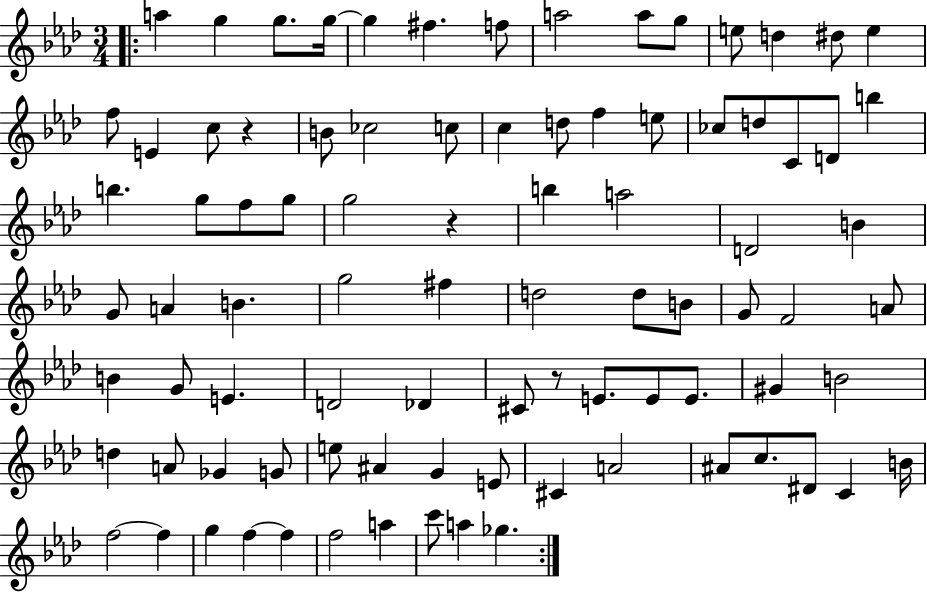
{
  \clef treble
  \numericTimeSignature
  \time 3/4
  \key aes \major
  \repeat volta 2 { \bar ".|:" a''4 g''4 g''8. g''16~ | g''4 fis''4. f''8 | a''2 a''8 g''8 | e''8 d''4 dis''8 e''4 | \break f''8 e'4 c''8 r4 | b'8 ces''2 c''8 | c''4 d''8 f''4 e''8 | ces''8 d''8 c'8 d'8 b''4 | \break b''4. g''8 f''8 g''8 | g''2 r4 | b''4 a''2 | d'2 b'4 | \break g'8 a'4 b'4. | g''2 fis''4 | d''2 d''8 b'8 | g'8 f'2 a'8 | \break b'4 g'8 e'4. | d'2 des'4 | cis'8 r8 e'8. e'8 e'8. | gis'4 b'2 | \break d''4 a'8 ges'4 g'8 | e''8 ais'4 g'4 e'8 | cis'4 a'2 | ais'8 c''8. dis'8 c'4 b'16 | \break f''2~ f''4 | g''4 f''4~ f''4 | f''2 a''4 | c'''8 a''4 ges''4. | \break }
}